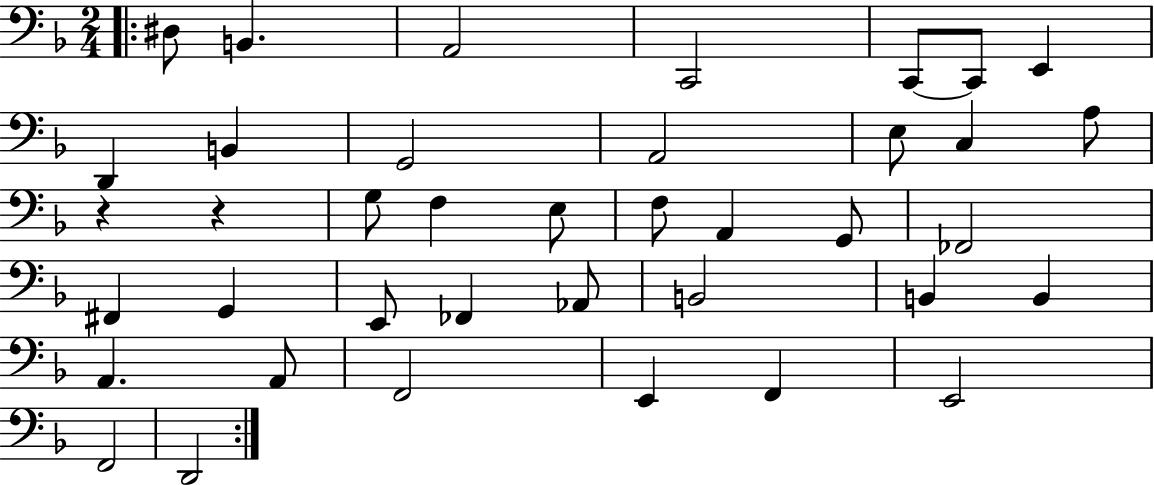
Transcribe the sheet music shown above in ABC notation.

X:1
T:
M:2/4
L:1/8
K:F clef=bass
|: ^D, =B,,3 | A,,4 | C,,4 | C,,- C,, E,,2 |
D,,2 =B,,2 | G,,4 | A,,4 | E, C,2 A, |
z2 z2 | G, F,2 E, | F, A,,2 G,, | _F,,4 |
^F,,2 G,,2 | E,, _F,,2 _A,, | =B,,4 | =B,,2 =B,,2 |
A,,3 A,, | F,,4 | E,,2 F,,2 | E,,4 |
F,,4 | D,,4 :|